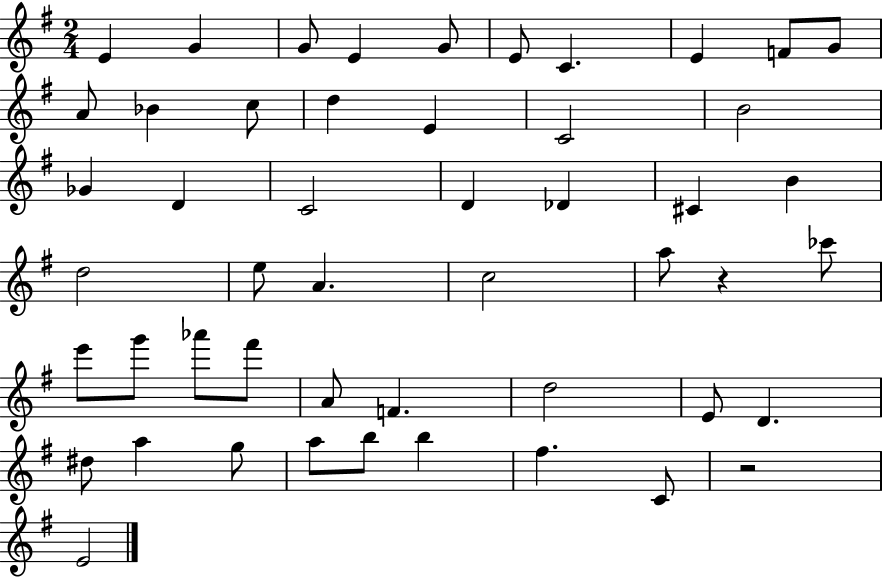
X:1
T:
M:2/4
L:1/8
K:G
E2 G2 | G E2 G | E C3 | E2 =F G |
A _B2 c | d2 E2 | C4 | B4 |
_G2 D2 | C4 | D2 _D2 | ^C2 B2 |
d4 | e A3 | c4 | a z2 _c' |
e' g' _a' f' | A =F3 | d4 | E D3 |
^d a2 g | a b b2 | f3 C | z4 |
E4 |]